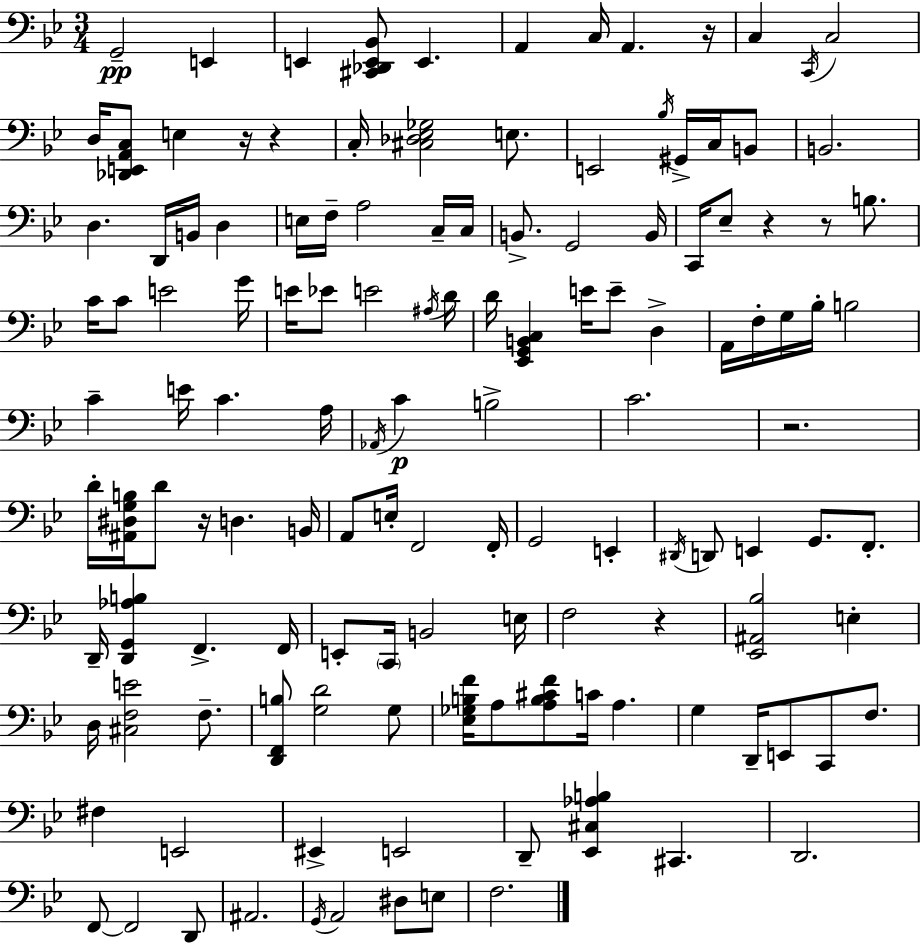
X:1
T:
M:3/4
L:1/8
K:Bb clef=bass
!pp!!tenuto!G,,4 =E,,2 | =E,,2 [^C,,_D,,=E,,B,,] =E,,3 | A,,2 C,/2 A,,3 z/2 | C,2 {/C,,/2} C,4 |
D,/2 [_D,,=E,,A,,C,] =E,2 z/2 z2 | .C,/2 [^C,_D,E,_G,]4 =E,3/2 | =E,,4 {/B,/2} !accent!^G,,/2 C,/2 =B,, | =B,,6 |
D,3 D,,/2 =B,,/2 D,2 | =E,/2 !tenuto!F,/2 A,4 !tenuto!C,/2 C,/2 | !accent!=B,,3/2 G,,4 =B,,/2 | C,,/2 !tenuto!E, z2 z =B,3/2 |
C/2 C =E4 G/2 | =E/2 _E =E4 {/^A,/2} D/2 | D/2 [E,,G,,=B,,C,]2 =E/2 !tenuto!=E !accent!D,2 | A,,/2 .F,/2 G,/2 .B,/2 =B,4 |
!tenuto!C2 =E/2 C3 A,/2 | {/_A,,/2} !p!C2 !accent!=B,4 | C6 | z6 |
.D/2 [^A,,^D,G,=B,]/2 =D z/2 =D,3 =B,,/2 | A,, .=E,/2 F,,4 .F,,/2 | G,,4 .=E,,2 | {/^D,,/2} =D,, =E,,2 G,,3/2 .F,,3/2 |
!tenuto!D,,/2 [D,,G,,_A,=B,]2 !accent!F,,3 F,,/2 | .=E,, C,,/2 =B,,4 =E,/2 | F,4 z2 | [E,,^A,,B,]4 .=E,2 |
D,/2 [^C,F,=E]4 !tenuto!F,3/2 | [D,,F,,=B,] [G,D]4 G, | [E,_G,=B,F]/2 A, [A,=B,^CF] =C/2 A,3 | G,2 !tenuto!D,,/2 =E,, C,, F,3/2 |
^F,2 =E,,4 | !accent!^E,,2 =E,,4 | !tenuto!D,, [E,,^C,_A,=B,]2 ^C,,3 | D,,6 |
F,,- F,,4 D,, | ^A,,6 | {/G,,/2} A,,4 ^D, =E, | F,6 |]